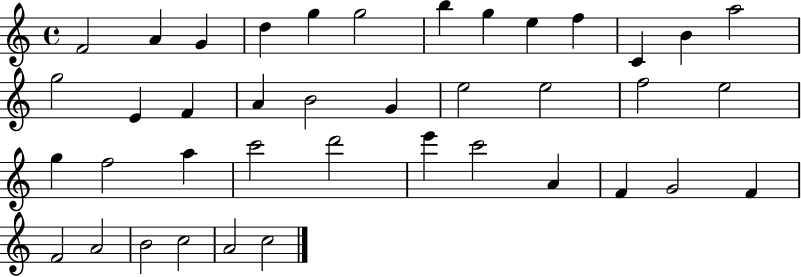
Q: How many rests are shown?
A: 0